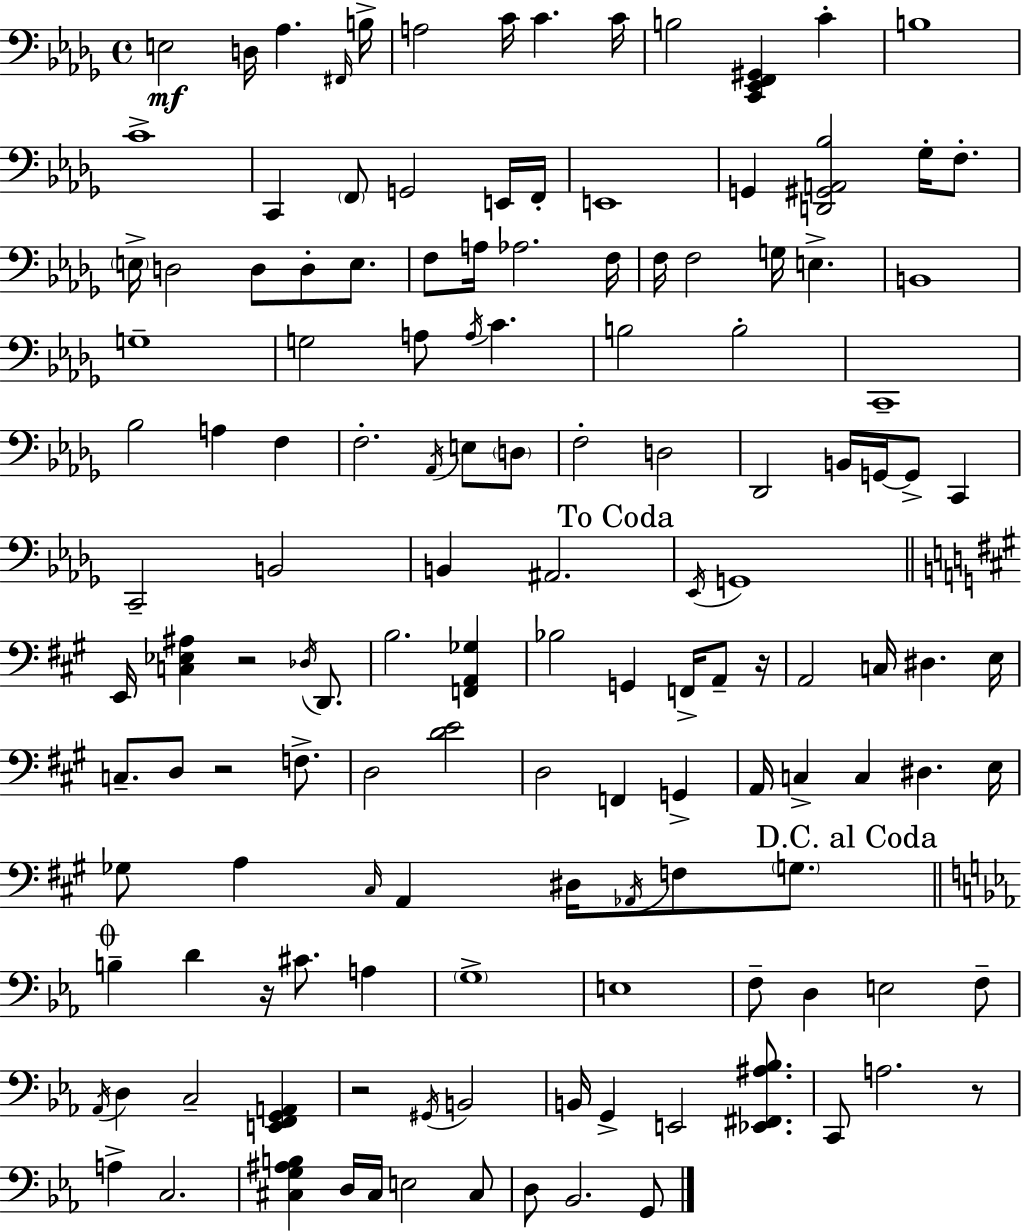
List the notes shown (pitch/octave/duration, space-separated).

E3/h D3/s Ab3/q. {F#2/s} B3/s A3/h C4/s C4/q. C4/s B3/h [C2,Eb2,F2,G#2]/q C4/q B3/w C4/w C2/q F2/e G2/h E2/s F2/s E2/w G2/q [D2,G#2,A2,Bb3]/h Gb3/s F3/e. E3/s D3/h D3/e D3/e E3/e. F3/e A3/s Ab3/h. F3/s F3/s F3/h G3/s E3/q. B2/w G3/w G3/h A3/e {A3/s} C4/q. B3/h B3/h C2/w Bb3/h A3/q F3/q F3/h. {Ab2/s} E3/e D3/e F3/h D3/h Db2/h B2/s G2/s G2/e C2/q C2/h B2/h B2/q A#2/h. {Eb2/s} G2/w E2/s [C3,Eb3,A#3]/q R/h {Db3/s} D2/e. B3/h. [F2,A2,Gb3]/q Bb3/h G2/q F2/s A2/e R/s A2/h C3/s D#3/q. E3/s C3/e. D3/e R/h F3/e. D3/h [D4,E4]/h D3/h F2/q G2/q A2/s C3/q C3/q D#3/q. E3/s Gb3/e A3/q {C#3/s} A2/q D#3/s {Ab2/s} F3/e G3/e. B3/q D4/q R/s C#4/e. A3/q G3/w E3/w F3/e D3/q E3/h F3/e {Ab2/s} D3/q C3/h [E2,F2,G2,A2]/q R/h {G#2/s} B2/h B2/s G2/q E2/h [Eb2,F#2,A#3,Bb3]/e. C2/e A3/h. R/e A3/q C3/h. [C#3,G3,A#3,B3]/q D3/s C#3/s E3/h C#3/e D3/e Bb2/h. G2/e